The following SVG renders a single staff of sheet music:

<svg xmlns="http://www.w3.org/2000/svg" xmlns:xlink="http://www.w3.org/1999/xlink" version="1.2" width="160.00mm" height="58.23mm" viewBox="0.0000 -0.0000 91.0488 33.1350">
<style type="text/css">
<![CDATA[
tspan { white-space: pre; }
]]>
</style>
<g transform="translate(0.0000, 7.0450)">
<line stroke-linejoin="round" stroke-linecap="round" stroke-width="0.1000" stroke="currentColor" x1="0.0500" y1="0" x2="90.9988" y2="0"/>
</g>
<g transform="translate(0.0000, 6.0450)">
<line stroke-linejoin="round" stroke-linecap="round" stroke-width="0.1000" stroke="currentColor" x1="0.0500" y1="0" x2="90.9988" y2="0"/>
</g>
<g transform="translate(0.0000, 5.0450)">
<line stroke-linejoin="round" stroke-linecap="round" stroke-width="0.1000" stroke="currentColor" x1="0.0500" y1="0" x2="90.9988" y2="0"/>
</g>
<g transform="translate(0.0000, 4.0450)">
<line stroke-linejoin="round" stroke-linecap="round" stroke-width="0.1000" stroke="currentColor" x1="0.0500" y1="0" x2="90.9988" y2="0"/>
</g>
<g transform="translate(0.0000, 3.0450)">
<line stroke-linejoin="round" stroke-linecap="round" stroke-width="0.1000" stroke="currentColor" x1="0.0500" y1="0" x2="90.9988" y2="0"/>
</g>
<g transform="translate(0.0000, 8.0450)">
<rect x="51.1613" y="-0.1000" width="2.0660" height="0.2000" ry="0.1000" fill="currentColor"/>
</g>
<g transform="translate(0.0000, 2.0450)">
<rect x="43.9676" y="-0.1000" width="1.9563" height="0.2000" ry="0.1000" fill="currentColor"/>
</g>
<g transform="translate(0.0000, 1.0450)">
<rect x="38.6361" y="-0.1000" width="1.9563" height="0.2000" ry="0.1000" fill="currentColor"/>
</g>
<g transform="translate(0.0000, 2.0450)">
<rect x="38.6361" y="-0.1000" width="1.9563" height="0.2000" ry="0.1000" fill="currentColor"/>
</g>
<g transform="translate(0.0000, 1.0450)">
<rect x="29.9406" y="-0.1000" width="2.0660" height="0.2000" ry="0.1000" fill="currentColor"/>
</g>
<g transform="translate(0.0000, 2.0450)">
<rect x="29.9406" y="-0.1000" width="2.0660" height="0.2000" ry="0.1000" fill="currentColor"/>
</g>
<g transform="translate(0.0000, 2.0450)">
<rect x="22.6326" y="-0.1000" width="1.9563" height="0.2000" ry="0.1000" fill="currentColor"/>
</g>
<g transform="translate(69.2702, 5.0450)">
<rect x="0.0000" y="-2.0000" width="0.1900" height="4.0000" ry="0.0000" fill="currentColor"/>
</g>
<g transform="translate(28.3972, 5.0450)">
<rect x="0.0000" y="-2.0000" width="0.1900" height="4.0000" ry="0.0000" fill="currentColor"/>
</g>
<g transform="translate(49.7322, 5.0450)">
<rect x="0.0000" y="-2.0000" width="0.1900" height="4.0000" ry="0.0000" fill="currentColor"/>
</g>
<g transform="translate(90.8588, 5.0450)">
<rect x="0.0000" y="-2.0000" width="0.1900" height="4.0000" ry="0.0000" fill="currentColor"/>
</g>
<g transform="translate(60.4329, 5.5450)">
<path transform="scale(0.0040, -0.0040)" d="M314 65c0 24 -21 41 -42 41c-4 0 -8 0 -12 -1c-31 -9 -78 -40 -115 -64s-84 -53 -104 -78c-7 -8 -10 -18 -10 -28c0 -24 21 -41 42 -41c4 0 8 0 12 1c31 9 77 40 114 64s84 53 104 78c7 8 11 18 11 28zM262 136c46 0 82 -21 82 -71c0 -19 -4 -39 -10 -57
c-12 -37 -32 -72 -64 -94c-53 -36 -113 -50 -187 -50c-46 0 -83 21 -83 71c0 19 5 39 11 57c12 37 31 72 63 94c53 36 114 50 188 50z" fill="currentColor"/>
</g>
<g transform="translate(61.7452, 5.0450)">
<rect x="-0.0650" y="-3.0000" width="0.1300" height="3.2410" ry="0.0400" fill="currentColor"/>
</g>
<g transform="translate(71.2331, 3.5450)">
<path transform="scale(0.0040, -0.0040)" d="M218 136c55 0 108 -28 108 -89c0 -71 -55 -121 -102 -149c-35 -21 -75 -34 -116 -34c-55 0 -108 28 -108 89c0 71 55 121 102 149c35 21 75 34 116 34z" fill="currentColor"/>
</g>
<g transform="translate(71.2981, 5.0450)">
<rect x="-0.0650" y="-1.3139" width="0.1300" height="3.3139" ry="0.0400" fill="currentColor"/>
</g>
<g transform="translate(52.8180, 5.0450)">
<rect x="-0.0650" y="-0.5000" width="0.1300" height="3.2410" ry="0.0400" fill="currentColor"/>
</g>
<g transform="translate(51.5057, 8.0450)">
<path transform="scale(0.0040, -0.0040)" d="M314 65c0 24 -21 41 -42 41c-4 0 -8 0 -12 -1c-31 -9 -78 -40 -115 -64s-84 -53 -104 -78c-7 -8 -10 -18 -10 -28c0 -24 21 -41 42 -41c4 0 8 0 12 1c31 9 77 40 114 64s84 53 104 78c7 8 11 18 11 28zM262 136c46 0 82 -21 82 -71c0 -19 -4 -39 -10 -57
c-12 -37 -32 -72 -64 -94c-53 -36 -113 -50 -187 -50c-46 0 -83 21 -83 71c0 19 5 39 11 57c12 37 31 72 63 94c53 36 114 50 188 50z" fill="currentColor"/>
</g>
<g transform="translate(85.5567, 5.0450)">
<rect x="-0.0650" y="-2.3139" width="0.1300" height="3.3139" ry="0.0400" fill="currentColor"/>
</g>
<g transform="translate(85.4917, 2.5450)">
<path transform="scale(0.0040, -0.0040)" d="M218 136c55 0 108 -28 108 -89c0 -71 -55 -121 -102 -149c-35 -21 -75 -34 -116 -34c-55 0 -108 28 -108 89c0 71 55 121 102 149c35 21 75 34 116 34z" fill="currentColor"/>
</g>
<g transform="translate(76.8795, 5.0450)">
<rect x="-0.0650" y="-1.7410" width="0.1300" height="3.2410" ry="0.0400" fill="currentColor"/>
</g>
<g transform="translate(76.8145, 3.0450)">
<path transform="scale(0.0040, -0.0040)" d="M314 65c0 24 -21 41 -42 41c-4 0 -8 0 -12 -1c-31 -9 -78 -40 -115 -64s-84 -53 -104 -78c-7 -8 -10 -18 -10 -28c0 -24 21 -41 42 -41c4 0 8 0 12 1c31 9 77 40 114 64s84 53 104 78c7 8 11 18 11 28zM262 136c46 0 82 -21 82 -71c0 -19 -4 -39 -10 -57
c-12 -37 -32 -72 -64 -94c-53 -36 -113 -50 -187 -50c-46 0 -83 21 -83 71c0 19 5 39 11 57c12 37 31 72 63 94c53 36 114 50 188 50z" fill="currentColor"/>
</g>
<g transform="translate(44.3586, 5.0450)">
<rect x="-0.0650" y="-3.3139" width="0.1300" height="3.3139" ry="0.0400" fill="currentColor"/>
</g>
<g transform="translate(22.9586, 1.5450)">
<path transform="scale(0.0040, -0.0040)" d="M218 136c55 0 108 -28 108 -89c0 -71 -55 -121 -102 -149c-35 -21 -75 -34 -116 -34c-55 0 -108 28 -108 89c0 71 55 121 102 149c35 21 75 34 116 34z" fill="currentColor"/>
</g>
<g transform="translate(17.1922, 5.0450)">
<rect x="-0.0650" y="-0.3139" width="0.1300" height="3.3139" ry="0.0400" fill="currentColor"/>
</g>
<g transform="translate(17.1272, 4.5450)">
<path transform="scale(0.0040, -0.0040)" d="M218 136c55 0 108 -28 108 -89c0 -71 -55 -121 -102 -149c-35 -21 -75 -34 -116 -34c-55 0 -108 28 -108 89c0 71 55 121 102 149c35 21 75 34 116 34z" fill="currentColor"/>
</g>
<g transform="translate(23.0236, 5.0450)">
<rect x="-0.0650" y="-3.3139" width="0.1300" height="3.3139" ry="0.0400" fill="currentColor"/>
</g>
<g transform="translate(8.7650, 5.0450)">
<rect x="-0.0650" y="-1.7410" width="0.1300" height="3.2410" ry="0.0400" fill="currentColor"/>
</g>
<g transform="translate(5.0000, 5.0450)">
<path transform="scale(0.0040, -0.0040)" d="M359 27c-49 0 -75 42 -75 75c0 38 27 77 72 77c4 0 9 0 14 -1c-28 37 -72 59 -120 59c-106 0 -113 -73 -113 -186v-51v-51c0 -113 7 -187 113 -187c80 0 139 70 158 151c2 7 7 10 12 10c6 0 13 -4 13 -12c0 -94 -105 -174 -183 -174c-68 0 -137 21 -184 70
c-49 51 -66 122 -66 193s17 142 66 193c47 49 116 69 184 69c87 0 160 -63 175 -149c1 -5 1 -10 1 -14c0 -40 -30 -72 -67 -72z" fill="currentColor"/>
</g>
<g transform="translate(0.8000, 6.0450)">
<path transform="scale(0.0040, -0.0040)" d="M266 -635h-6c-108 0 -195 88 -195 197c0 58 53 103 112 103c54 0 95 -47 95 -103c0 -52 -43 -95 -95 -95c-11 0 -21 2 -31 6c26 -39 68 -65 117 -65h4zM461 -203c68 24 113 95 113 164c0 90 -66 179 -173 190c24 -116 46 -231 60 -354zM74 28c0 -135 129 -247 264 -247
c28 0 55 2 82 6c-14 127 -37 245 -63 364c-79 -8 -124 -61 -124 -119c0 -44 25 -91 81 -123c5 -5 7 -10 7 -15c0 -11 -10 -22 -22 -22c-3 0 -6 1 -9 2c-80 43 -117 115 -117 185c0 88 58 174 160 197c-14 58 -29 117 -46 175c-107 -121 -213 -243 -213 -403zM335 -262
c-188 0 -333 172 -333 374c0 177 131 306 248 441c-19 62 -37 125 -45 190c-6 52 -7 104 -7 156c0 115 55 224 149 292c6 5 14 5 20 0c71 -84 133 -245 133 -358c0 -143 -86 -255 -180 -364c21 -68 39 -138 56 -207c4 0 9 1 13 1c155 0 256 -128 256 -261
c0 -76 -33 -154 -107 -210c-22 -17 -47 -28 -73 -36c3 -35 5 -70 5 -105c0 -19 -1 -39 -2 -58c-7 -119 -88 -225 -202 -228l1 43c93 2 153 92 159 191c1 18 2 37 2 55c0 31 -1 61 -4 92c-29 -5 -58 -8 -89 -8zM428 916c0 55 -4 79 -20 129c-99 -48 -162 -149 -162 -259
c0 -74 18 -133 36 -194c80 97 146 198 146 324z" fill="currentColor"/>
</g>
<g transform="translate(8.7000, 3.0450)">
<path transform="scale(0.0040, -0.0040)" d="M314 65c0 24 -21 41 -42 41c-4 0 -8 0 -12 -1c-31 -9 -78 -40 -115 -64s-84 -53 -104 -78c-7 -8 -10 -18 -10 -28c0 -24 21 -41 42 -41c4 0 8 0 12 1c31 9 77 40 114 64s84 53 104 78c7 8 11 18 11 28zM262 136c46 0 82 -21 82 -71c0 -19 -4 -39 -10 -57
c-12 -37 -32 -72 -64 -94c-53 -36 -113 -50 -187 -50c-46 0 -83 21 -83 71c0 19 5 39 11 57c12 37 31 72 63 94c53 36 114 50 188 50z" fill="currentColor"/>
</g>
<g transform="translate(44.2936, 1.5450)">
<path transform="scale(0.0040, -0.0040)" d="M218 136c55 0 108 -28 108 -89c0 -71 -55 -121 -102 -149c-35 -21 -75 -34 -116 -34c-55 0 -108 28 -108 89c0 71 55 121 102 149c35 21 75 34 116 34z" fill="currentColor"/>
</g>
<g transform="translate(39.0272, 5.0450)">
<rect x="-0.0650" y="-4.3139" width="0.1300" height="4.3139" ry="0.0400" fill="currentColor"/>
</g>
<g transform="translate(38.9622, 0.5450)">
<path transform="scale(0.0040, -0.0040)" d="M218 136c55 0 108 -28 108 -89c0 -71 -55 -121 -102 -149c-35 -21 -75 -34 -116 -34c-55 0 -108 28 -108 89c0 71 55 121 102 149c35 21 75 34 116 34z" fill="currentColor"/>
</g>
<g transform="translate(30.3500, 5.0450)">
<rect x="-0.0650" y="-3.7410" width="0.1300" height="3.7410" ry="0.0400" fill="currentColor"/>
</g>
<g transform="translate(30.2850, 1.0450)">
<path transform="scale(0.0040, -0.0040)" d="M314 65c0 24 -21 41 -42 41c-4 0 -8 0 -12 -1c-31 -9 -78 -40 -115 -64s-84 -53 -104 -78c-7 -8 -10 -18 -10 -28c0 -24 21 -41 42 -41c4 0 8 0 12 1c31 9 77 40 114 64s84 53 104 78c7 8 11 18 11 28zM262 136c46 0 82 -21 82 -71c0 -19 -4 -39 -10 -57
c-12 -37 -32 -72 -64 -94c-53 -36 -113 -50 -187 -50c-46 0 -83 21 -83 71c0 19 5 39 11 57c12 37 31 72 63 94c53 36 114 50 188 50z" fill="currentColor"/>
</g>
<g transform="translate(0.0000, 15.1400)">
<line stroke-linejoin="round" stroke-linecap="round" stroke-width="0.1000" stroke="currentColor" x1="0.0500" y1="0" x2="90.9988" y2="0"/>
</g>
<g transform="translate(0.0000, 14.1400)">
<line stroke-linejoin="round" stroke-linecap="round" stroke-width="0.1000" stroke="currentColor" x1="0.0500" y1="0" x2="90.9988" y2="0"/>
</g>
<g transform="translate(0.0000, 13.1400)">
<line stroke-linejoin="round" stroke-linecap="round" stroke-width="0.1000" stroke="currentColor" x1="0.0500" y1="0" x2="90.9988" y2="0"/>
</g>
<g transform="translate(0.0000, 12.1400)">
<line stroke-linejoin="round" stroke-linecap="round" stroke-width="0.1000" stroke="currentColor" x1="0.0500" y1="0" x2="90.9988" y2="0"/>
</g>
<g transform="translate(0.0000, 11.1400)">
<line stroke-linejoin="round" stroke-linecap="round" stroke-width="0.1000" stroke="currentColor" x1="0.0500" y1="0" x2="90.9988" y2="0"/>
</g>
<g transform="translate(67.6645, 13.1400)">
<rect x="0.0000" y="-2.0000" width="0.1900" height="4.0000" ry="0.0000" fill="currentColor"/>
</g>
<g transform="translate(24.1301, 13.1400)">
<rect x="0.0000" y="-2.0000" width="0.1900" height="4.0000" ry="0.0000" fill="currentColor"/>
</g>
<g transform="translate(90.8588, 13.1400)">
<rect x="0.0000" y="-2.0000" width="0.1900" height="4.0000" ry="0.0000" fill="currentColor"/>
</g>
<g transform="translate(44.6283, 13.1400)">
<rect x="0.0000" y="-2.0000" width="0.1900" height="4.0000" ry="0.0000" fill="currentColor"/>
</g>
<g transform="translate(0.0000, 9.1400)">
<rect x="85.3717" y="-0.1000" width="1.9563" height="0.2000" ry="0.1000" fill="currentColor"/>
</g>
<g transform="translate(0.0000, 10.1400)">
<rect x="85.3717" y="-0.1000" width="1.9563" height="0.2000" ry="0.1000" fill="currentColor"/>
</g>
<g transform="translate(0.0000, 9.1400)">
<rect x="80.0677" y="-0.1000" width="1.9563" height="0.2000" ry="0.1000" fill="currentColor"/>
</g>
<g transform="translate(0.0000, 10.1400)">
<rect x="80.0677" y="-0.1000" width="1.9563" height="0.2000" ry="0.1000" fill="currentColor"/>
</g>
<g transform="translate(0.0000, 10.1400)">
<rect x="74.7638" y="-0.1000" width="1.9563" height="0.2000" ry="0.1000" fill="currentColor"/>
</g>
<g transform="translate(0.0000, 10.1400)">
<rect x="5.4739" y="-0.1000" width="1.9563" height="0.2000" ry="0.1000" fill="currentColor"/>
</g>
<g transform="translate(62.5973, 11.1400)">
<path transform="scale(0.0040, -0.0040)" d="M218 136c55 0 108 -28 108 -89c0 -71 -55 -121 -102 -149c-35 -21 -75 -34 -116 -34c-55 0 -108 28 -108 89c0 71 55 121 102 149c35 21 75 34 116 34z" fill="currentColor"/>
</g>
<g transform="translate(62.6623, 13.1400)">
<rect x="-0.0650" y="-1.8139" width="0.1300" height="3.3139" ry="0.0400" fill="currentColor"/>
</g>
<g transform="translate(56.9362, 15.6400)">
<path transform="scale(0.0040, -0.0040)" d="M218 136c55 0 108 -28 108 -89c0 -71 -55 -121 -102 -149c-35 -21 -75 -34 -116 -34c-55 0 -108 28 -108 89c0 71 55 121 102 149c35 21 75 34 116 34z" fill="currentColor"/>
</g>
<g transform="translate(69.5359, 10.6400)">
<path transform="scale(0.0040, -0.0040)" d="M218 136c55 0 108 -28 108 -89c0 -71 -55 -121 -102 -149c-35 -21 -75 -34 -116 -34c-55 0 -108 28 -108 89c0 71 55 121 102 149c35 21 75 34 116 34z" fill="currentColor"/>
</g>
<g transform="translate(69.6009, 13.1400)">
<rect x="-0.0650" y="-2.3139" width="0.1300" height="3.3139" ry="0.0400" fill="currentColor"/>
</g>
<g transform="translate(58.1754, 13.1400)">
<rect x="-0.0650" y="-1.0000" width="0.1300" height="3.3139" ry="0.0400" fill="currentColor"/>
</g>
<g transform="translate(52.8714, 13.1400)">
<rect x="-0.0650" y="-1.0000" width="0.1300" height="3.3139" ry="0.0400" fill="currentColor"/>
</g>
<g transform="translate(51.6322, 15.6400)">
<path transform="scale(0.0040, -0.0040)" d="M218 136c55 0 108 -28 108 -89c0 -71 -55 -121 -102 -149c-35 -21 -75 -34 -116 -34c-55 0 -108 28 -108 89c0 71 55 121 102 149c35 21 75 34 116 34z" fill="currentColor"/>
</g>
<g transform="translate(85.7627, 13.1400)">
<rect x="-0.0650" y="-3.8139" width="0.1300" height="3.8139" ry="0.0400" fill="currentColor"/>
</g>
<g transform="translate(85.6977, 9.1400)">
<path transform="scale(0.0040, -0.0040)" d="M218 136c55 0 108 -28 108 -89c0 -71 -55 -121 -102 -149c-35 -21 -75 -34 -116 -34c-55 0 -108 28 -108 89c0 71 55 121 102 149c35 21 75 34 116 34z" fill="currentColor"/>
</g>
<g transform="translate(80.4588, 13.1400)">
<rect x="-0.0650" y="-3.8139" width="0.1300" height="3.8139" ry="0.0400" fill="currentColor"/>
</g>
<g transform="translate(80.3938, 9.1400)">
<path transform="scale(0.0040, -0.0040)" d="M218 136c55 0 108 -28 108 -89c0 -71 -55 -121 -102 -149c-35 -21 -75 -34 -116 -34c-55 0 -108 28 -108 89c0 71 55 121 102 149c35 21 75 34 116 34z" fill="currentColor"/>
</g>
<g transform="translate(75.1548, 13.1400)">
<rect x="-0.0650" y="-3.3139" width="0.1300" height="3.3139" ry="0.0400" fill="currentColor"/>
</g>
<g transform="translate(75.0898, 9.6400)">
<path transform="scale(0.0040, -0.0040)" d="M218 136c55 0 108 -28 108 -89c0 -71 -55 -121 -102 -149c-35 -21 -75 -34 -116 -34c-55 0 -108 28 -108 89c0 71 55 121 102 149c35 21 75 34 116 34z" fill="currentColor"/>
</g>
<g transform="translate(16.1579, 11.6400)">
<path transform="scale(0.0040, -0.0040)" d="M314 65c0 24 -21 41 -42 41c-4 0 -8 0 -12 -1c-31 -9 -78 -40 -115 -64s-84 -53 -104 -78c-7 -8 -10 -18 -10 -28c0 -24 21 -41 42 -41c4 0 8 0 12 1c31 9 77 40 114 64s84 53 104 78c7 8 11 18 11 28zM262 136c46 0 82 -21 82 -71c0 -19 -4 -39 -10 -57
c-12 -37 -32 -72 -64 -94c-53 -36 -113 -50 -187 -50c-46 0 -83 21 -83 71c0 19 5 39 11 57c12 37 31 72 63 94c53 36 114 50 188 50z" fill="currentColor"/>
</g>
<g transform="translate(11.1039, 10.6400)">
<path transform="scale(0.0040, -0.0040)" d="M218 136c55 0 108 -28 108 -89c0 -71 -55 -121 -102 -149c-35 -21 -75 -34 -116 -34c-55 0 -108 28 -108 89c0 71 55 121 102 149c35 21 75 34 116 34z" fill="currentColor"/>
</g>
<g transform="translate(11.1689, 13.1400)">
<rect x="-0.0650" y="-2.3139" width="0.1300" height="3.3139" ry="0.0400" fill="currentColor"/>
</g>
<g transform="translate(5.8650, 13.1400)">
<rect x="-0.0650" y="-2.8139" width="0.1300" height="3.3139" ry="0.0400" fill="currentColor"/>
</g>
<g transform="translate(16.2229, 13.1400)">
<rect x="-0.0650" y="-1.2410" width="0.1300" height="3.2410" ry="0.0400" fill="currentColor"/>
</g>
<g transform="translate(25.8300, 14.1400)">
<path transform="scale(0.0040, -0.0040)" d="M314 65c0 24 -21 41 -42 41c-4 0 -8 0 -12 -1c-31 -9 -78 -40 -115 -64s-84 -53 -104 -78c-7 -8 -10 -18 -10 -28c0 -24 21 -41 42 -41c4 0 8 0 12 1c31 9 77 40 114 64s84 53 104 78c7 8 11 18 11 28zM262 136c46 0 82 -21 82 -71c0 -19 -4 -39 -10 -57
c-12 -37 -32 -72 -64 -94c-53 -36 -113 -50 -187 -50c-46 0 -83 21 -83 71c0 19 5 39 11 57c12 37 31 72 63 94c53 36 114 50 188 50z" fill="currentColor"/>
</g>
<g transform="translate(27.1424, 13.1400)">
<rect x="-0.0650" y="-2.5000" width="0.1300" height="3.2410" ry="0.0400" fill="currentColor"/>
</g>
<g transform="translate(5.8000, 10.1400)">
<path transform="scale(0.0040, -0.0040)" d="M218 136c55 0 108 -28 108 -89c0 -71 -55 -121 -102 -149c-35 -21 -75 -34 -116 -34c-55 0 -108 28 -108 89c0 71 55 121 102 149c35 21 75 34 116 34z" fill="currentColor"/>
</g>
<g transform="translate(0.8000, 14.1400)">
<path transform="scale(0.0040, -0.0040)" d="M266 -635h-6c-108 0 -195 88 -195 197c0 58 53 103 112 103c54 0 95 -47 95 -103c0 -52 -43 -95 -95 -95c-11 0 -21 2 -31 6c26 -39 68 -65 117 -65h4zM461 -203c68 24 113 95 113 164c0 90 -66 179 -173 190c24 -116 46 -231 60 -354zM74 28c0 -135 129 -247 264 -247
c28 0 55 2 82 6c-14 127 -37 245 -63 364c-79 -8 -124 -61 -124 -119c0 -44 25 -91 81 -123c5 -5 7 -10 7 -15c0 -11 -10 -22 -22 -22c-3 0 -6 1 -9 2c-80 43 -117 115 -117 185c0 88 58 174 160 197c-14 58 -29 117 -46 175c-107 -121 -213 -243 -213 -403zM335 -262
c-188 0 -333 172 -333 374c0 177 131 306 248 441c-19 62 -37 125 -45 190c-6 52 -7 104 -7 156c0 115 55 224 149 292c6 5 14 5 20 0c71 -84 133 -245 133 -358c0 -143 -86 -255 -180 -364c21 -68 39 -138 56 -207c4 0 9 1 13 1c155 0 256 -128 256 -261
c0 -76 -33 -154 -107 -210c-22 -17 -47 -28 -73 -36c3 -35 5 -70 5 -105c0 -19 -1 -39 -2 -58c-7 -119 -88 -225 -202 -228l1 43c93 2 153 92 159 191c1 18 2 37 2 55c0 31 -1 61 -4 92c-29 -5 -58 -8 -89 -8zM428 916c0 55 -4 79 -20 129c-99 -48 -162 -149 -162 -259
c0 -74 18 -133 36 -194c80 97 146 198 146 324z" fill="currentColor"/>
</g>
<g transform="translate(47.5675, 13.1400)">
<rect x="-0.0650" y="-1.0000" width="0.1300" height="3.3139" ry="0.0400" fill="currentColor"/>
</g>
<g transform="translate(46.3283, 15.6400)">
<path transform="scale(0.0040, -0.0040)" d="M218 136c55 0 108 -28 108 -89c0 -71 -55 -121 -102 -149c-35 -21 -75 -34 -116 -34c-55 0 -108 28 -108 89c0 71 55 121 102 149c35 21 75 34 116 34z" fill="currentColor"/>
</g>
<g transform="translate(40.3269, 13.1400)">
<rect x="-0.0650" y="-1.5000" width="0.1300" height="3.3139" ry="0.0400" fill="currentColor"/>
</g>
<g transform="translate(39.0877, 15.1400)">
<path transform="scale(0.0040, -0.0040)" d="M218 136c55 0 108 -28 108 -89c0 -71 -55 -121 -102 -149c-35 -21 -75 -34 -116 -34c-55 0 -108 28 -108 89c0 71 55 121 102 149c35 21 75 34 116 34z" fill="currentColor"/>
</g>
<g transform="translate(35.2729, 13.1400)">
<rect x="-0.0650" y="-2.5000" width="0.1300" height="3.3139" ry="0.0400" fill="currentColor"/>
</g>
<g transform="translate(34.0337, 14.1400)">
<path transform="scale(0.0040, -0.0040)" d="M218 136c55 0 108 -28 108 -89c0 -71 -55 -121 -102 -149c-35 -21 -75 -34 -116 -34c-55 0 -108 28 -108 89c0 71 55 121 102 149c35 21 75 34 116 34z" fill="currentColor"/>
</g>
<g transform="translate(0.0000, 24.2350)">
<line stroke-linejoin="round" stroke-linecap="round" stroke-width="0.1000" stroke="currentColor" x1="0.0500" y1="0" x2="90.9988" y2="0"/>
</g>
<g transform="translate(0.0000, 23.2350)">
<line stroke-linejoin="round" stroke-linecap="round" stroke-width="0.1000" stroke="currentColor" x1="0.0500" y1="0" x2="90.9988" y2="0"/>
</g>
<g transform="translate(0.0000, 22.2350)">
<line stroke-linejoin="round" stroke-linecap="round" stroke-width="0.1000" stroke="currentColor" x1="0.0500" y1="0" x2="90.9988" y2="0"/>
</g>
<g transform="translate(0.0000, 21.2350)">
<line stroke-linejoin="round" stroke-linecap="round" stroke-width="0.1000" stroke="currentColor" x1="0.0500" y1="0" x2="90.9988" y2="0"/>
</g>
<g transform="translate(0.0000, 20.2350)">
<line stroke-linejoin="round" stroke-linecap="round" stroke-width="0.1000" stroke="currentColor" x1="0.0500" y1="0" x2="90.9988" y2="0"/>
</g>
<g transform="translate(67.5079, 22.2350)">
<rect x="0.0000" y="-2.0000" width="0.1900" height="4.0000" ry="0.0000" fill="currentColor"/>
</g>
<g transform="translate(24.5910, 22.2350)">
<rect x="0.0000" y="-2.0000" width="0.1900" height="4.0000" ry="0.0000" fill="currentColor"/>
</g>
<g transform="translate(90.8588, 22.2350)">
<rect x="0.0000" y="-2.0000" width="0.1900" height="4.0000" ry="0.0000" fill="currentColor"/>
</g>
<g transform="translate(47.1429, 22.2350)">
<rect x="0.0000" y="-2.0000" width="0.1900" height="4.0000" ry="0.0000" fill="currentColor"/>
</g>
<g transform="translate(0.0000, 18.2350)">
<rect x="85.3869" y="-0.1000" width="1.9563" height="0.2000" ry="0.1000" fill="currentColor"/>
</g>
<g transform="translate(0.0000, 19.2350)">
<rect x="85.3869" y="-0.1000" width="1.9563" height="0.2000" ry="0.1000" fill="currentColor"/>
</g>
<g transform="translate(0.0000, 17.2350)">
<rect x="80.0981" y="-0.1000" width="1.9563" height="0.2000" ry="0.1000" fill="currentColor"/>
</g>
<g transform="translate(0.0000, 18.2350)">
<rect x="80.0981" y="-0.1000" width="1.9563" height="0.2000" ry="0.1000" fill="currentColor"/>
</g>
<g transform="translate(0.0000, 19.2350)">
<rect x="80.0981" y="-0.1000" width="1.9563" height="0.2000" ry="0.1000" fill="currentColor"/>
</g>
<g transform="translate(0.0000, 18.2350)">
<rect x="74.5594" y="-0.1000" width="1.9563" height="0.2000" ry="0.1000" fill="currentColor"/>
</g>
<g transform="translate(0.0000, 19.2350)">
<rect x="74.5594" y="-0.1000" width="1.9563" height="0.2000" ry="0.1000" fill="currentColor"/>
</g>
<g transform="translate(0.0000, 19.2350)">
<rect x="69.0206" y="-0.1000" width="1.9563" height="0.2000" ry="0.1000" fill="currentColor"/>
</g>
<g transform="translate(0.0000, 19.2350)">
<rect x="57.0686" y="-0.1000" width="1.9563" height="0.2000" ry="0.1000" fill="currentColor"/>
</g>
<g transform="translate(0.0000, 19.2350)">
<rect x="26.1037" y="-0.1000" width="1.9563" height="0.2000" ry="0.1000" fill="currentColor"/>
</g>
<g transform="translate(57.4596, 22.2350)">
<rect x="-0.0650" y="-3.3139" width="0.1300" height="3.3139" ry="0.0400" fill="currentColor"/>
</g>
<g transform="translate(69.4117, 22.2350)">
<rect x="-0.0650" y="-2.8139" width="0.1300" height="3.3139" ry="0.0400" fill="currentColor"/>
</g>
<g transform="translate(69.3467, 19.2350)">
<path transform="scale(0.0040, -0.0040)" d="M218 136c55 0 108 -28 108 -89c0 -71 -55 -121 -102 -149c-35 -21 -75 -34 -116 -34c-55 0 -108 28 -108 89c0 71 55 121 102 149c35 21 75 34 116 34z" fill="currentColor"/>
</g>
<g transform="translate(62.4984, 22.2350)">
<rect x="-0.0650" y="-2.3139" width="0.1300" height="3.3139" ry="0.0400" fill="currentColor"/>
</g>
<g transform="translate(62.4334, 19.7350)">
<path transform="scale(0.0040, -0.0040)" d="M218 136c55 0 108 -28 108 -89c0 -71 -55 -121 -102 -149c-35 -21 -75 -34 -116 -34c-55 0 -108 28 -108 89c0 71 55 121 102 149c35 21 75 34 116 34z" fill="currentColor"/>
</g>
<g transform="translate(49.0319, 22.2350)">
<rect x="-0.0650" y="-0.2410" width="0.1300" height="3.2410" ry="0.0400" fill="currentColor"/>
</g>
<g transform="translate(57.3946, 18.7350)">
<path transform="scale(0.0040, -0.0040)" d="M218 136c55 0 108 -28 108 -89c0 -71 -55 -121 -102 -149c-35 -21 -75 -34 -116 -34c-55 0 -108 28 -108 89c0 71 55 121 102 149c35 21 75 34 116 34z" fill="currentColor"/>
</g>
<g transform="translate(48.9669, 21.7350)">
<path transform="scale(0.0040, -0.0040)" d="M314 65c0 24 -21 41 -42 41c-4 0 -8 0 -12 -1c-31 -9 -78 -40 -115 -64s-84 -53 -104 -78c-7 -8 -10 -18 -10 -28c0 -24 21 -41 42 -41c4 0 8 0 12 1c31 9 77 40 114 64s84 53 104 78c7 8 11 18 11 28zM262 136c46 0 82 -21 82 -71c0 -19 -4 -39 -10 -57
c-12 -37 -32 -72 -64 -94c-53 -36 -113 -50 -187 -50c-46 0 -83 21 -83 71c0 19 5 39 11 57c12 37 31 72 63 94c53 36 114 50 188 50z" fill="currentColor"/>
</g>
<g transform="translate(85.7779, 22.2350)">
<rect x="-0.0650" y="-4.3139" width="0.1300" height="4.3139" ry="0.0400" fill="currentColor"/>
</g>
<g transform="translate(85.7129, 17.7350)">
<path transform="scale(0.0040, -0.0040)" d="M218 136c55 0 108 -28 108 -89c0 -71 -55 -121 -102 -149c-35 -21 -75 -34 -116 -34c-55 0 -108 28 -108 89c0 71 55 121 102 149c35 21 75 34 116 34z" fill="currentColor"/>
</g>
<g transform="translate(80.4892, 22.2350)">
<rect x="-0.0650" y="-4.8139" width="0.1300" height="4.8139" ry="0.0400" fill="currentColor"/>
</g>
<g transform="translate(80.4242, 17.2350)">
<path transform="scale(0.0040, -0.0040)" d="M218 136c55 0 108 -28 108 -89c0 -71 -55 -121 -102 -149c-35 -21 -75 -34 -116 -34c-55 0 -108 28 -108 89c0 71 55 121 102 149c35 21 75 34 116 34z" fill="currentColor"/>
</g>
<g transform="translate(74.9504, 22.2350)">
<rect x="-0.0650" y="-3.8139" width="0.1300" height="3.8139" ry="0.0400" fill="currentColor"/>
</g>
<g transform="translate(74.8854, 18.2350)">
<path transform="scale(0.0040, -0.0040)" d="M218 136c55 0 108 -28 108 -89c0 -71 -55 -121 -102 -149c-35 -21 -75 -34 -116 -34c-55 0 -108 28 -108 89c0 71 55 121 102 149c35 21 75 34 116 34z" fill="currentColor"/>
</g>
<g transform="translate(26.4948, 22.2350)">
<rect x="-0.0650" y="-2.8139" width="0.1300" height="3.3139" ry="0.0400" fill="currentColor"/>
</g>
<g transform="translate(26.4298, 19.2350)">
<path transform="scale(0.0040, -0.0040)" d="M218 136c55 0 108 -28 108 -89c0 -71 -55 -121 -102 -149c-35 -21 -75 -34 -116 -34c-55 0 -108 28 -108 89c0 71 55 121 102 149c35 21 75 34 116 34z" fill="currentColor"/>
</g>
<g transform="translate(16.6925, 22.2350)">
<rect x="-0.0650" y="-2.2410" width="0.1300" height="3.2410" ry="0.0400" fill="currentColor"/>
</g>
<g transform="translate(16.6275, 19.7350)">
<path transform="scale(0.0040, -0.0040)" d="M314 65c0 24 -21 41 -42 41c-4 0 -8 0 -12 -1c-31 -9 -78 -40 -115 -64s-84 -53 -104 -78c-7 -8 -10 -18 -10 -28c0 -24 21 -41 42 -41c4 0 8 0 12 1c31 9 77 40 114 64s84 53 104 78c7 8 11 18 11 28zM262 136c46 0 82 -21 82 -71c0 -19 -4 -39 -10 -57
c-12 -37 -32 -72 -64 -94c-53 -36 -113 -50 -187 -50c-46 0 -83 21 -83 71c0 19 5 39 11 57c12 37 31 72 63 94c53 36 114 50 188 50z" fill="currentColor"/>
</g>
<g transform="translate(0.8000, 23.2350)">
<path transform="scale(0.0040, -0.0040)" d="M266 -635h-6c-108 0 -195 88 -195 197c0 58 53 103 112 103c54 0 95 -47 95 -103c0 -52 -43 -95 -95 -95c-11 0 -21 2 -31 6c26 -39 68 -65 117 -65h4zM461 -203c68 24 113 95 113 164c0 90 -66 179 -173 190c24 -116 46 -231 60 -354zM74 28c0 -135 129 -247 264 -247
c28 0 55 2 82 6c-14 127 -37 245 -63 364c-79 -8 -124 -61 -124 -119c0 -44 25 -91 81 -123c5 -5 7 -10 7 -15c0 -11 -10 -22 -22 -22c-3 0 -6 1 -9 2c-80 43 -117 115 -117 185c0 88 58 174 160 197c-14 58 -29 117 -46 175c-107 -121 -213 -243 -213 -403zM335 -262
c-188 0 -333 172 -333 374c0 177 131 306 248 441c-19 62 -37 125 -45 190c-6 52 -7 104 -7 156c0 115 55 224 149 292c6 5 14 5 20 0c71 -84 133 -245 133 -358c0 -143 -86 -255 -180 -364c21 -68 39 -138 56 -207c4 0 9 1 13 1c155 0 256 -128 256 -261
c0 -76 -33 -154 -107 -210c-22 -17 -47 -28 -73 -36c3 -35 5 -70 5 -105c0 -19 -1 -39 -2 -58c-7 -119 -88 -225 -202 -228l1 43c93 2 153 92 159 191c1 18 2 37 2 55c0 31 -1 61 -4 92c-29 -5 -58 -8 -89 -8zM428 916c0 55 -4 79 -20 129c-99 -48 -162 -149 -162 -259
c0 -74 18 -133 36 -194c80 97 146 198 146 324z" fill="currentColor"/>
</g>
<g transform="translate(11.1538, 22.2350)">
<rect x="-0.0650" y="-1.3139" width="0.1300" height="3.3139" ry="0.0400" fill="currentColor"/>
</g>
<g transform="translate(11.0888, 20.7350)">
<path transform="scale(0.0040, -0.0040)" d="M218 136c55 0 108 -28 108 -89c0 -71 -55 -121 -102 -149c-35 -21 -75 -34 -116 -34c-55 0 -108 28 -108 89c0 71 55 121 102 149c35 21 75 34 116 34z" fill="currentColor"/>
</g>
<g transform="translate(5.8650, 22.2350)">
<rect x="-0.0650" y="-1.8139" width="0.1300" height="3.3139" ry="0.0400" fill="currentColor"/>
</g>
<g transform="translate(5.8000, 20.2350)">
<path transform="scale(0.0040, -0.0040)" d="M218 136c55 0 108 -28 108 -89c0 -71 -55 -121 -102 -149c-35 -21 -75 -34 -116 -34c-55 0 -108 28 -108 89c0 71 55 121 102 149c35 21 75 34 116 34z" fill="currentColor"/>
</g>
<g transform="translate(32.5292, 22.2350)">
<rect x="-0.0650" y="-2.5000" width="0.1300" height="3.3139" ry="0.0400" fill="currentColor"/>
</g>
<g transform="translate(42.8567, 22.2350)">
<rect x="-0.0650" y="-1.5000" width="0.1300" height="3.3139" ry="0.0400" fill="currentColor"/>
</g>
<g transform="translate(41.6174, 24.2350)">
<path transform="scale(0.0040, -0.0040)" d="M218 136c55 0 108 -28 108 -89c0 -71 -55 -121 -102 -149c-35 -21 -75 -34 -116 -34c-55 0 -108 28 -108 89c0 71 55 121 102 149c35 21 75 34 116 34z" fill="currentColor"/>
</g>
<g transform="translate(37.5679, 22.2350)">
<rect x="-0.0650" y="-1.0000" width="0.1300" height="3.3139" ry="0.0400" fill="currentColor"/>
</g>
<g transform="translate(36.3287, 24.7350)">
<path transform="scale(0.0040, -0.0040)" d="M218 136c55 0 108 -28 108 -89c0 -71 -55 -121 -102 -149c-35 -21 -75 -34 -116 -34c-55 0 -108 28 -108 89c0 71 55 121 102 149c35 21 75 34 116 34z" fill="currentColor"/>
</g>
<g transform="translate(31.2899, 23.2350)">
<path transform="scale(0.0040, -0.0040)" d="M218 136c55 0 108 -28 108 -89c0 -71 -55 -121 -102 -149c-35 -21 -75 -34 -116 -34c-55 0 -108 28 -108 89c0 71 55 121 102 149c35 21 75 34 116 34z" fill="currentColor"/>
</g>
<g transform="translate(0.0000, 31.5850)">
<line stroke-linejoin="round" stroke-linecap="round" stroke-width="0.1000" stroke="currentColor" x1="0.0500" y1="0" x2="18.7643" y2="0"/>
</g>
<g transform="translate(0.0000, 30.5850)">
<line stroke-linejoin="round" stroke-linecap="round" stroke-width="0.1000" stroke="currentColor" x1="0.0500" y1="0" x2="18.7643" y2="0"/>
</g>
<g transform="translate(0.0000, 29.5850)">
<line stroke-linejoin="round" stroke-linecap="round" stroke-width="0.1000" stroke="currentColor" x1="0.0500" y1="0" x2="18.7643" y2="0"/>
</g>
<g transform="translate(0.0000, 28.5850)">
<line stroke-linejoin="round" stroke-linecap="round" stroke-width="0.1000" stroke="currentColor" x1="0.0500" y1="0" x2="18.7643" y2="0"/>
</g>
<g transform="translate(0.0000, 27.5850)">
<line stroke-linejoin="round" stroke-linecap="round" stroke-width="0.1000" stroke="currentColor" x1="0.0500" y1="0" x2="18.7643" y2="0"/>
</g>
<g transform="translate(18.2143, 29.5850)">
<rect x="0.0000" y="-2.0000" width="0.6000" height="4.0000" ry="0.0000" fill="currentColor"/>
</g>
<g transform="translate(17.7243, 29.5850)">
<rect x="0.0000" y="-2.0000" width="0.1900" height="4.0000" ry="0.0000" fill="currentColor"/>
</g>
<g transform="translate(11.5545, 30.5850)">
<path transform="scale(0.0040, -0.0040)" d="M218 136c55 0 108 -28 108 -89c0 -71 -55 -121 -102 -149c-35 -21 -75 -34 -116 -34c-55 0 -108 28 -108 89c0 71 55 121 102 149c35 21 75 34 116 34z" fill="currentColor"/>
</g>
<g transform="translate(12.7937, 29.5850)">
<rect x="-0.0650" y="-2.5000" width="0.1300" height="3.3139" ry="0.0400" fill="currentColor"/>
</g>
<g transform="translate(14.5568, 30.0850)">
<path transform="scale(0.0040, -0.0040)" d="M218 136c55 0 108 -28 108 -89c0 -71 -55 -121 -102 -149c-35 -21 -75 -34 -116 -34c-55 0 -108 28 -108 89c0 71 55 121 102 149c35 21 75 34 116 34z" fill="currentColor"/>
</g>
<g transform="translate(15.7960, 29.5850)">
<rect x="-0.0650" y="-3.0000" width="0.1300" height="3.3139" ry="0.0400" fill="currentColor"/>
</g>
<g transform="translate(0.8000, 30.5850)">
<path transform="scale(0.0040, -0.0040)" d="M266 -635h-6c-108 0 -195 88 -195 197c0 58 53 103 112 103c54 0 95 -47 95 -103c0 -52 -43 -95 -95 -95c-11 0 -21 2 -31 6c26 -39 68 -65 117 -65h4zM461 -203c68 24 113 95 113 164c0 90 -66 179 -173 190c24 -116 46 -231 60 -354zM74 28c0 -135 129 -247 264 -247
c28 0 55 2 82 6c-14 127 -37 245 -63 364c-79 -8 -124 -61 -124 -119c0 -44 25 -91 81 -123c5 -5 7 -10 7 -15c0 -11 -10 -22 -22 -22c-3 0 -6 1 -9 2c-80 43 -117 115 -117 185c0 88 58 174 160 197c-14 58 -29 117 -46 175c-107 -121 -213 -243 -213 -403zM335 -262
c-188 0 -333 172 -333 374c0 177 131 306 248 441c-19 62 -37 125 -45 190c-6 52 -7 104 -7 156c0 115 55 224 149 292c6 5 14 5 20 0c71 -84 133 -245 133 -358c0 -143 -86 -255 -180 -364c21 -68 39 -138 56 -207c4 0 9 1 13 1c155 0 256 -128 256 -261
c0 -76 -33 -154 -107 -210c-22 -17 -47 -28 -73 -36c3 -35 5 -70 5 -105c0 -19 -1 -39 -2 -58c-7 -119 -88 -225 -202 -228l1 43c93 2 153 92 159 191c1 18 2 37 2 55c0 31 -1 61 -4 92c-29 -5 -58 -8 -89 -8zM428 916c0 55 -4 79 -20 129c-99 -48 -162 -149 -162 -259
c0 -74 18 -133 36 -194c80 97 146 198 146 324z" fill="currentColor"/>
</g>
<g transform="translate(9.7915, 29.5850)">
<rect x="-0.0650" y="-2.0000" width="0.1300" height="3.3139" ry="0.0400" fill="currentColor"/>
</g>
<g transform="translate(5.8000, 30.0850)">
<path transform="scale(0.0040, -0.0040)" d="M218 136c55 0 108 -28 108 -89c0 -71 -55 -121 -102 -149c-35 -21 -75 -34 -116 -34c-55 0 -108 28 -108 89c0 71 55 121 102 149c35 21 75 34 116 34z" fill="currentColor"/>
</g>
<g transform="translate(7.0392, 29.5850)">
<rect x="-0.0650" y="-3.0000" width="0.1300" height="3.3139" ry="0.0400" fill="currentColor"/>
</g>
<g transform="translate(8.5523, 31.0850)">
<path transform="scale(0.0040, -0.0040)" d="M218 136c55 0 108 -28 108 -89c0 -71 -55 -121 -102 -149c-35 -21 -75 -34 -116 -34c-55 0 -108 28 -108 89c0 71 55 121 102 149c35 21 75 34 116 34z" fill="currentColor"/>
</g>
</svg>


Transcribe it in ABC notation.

X:1
T:
M:C
L:1/8
K:C
f4 c2 b2 | c'4 d'2 b2 | C4 A4 | e2 f4 g2 |
a2 g2 e4 | G4 G2 E2 | D2 D2 D2 f2 | g2 b2 c'2 c'2 |
f2 e2 g4 | a2 G2 D2 E2 | c4 b2 g2 | a2 c'2 e'2 d'2 |
A2 F2 G2 A2 |]